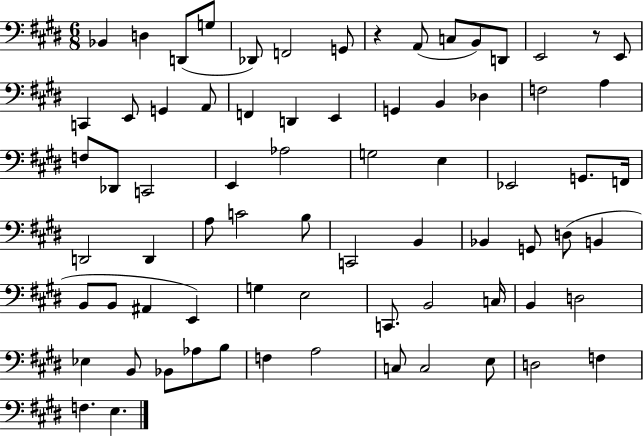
X:1
T:
M:6/8
L:1/8
K:E clef=bass
_B,,2 =D,2 (=D,, =G, | _D,,) =F,,4 =G,, | z2 (A,, =C, B,,) =D,, | E,,4 z E,, |
=C,,2 E,, =G,,2 A,, | =F,,2 =D,,2 E,,2 | =G,,2 B,,2 _D,2 | =F,4 A,2 |
=F, _D,, =C,,4 | E,,2 _A,4 | =G,4 E,2 | _E,,4 =G,,3/2 =F,,/2 |
=D,,4 =D,,2 | A, =C4 B, | =C,,4 B,,2 | _B,,2 =G,, (=D, =B,,2 |
B,, B,, ^A,,2 E,,2) | =G,2 E,4 | =C,,3/2 B,,4 =C,/2 | B,,2 =D,4 |
_E,2 B,, _B,, _A, =B, | =F,2 A,4 | =C, =C,4 E, | =D,4 =F,2 |
=F,3 E,3 |]